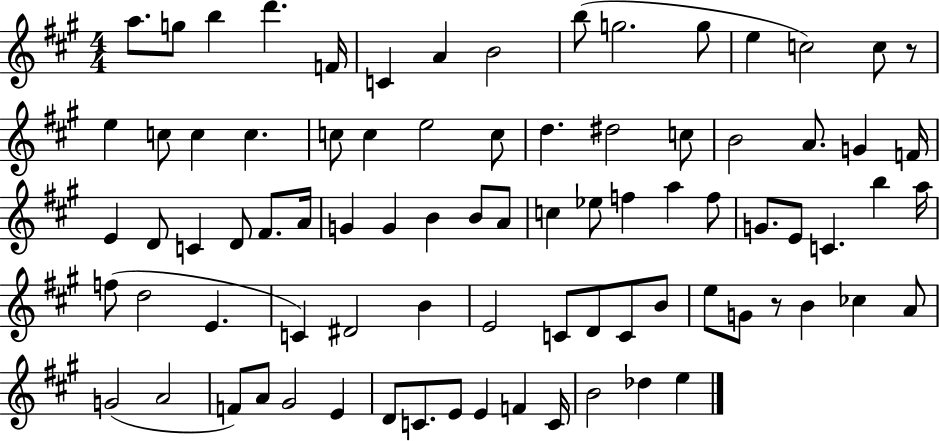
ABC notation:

X:1
T:
M:4/4
L:1/8
K:A
a3/2 =g b2 d'3 =F/2 | =C2 A2 B4 | (b =g6 =g | e2 =c4) =c z |
e2 =c =c2 =c3 | =c =c2 e4 =c | d3 ^d4 =c | B4 A3/2 =G2 =F/2 |
E2 D =C2 D F3/2 A/2 | =G2 =G2 B2 B A | =c2 _e =f2 a2 =f | =G3/2 E =C3 b2 a/2 |
(=f d4 E3 | =C2) ^D4 B2 | E4 =C D =C B | e =G z B2 _c2 A |
(=G4 A4 | =F) A G4 E2 | D =C3/2 E E2 =F2 =C/2 | B4 _d2 e2 |]